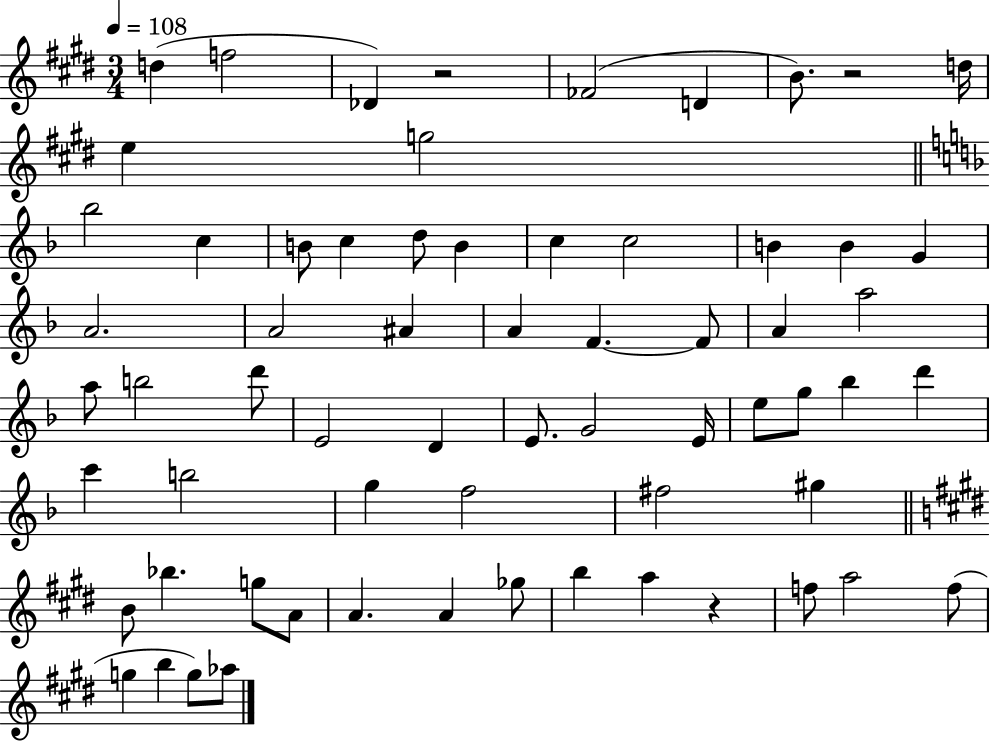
D5/q F5/h Db4/q R/h Fb4/h D4/q B4/e. R/h D5/s E5/q G5/h Bb5/h C5/q B4/e C5/q D5/e B4/q C5/q C5/h B4/q B4/q G4/q A4/h. A4/h A#4/q A4/q F4/q. F4/e A4/q A5/h A5/e B5/h D6/e E4/h D4/q E4/e. G4/h E4/s E5/e G5/e Bb5/q D6/q C6/q B5/h G5/q F5/h F#5/h G#5/q B4/e Bb5/q. G5/e A4/e A4/q. A4/q Gb5/e B5/q A5/q R/q F5/e A5/h F5/e G5/q B5/q G5/e Ab5/e